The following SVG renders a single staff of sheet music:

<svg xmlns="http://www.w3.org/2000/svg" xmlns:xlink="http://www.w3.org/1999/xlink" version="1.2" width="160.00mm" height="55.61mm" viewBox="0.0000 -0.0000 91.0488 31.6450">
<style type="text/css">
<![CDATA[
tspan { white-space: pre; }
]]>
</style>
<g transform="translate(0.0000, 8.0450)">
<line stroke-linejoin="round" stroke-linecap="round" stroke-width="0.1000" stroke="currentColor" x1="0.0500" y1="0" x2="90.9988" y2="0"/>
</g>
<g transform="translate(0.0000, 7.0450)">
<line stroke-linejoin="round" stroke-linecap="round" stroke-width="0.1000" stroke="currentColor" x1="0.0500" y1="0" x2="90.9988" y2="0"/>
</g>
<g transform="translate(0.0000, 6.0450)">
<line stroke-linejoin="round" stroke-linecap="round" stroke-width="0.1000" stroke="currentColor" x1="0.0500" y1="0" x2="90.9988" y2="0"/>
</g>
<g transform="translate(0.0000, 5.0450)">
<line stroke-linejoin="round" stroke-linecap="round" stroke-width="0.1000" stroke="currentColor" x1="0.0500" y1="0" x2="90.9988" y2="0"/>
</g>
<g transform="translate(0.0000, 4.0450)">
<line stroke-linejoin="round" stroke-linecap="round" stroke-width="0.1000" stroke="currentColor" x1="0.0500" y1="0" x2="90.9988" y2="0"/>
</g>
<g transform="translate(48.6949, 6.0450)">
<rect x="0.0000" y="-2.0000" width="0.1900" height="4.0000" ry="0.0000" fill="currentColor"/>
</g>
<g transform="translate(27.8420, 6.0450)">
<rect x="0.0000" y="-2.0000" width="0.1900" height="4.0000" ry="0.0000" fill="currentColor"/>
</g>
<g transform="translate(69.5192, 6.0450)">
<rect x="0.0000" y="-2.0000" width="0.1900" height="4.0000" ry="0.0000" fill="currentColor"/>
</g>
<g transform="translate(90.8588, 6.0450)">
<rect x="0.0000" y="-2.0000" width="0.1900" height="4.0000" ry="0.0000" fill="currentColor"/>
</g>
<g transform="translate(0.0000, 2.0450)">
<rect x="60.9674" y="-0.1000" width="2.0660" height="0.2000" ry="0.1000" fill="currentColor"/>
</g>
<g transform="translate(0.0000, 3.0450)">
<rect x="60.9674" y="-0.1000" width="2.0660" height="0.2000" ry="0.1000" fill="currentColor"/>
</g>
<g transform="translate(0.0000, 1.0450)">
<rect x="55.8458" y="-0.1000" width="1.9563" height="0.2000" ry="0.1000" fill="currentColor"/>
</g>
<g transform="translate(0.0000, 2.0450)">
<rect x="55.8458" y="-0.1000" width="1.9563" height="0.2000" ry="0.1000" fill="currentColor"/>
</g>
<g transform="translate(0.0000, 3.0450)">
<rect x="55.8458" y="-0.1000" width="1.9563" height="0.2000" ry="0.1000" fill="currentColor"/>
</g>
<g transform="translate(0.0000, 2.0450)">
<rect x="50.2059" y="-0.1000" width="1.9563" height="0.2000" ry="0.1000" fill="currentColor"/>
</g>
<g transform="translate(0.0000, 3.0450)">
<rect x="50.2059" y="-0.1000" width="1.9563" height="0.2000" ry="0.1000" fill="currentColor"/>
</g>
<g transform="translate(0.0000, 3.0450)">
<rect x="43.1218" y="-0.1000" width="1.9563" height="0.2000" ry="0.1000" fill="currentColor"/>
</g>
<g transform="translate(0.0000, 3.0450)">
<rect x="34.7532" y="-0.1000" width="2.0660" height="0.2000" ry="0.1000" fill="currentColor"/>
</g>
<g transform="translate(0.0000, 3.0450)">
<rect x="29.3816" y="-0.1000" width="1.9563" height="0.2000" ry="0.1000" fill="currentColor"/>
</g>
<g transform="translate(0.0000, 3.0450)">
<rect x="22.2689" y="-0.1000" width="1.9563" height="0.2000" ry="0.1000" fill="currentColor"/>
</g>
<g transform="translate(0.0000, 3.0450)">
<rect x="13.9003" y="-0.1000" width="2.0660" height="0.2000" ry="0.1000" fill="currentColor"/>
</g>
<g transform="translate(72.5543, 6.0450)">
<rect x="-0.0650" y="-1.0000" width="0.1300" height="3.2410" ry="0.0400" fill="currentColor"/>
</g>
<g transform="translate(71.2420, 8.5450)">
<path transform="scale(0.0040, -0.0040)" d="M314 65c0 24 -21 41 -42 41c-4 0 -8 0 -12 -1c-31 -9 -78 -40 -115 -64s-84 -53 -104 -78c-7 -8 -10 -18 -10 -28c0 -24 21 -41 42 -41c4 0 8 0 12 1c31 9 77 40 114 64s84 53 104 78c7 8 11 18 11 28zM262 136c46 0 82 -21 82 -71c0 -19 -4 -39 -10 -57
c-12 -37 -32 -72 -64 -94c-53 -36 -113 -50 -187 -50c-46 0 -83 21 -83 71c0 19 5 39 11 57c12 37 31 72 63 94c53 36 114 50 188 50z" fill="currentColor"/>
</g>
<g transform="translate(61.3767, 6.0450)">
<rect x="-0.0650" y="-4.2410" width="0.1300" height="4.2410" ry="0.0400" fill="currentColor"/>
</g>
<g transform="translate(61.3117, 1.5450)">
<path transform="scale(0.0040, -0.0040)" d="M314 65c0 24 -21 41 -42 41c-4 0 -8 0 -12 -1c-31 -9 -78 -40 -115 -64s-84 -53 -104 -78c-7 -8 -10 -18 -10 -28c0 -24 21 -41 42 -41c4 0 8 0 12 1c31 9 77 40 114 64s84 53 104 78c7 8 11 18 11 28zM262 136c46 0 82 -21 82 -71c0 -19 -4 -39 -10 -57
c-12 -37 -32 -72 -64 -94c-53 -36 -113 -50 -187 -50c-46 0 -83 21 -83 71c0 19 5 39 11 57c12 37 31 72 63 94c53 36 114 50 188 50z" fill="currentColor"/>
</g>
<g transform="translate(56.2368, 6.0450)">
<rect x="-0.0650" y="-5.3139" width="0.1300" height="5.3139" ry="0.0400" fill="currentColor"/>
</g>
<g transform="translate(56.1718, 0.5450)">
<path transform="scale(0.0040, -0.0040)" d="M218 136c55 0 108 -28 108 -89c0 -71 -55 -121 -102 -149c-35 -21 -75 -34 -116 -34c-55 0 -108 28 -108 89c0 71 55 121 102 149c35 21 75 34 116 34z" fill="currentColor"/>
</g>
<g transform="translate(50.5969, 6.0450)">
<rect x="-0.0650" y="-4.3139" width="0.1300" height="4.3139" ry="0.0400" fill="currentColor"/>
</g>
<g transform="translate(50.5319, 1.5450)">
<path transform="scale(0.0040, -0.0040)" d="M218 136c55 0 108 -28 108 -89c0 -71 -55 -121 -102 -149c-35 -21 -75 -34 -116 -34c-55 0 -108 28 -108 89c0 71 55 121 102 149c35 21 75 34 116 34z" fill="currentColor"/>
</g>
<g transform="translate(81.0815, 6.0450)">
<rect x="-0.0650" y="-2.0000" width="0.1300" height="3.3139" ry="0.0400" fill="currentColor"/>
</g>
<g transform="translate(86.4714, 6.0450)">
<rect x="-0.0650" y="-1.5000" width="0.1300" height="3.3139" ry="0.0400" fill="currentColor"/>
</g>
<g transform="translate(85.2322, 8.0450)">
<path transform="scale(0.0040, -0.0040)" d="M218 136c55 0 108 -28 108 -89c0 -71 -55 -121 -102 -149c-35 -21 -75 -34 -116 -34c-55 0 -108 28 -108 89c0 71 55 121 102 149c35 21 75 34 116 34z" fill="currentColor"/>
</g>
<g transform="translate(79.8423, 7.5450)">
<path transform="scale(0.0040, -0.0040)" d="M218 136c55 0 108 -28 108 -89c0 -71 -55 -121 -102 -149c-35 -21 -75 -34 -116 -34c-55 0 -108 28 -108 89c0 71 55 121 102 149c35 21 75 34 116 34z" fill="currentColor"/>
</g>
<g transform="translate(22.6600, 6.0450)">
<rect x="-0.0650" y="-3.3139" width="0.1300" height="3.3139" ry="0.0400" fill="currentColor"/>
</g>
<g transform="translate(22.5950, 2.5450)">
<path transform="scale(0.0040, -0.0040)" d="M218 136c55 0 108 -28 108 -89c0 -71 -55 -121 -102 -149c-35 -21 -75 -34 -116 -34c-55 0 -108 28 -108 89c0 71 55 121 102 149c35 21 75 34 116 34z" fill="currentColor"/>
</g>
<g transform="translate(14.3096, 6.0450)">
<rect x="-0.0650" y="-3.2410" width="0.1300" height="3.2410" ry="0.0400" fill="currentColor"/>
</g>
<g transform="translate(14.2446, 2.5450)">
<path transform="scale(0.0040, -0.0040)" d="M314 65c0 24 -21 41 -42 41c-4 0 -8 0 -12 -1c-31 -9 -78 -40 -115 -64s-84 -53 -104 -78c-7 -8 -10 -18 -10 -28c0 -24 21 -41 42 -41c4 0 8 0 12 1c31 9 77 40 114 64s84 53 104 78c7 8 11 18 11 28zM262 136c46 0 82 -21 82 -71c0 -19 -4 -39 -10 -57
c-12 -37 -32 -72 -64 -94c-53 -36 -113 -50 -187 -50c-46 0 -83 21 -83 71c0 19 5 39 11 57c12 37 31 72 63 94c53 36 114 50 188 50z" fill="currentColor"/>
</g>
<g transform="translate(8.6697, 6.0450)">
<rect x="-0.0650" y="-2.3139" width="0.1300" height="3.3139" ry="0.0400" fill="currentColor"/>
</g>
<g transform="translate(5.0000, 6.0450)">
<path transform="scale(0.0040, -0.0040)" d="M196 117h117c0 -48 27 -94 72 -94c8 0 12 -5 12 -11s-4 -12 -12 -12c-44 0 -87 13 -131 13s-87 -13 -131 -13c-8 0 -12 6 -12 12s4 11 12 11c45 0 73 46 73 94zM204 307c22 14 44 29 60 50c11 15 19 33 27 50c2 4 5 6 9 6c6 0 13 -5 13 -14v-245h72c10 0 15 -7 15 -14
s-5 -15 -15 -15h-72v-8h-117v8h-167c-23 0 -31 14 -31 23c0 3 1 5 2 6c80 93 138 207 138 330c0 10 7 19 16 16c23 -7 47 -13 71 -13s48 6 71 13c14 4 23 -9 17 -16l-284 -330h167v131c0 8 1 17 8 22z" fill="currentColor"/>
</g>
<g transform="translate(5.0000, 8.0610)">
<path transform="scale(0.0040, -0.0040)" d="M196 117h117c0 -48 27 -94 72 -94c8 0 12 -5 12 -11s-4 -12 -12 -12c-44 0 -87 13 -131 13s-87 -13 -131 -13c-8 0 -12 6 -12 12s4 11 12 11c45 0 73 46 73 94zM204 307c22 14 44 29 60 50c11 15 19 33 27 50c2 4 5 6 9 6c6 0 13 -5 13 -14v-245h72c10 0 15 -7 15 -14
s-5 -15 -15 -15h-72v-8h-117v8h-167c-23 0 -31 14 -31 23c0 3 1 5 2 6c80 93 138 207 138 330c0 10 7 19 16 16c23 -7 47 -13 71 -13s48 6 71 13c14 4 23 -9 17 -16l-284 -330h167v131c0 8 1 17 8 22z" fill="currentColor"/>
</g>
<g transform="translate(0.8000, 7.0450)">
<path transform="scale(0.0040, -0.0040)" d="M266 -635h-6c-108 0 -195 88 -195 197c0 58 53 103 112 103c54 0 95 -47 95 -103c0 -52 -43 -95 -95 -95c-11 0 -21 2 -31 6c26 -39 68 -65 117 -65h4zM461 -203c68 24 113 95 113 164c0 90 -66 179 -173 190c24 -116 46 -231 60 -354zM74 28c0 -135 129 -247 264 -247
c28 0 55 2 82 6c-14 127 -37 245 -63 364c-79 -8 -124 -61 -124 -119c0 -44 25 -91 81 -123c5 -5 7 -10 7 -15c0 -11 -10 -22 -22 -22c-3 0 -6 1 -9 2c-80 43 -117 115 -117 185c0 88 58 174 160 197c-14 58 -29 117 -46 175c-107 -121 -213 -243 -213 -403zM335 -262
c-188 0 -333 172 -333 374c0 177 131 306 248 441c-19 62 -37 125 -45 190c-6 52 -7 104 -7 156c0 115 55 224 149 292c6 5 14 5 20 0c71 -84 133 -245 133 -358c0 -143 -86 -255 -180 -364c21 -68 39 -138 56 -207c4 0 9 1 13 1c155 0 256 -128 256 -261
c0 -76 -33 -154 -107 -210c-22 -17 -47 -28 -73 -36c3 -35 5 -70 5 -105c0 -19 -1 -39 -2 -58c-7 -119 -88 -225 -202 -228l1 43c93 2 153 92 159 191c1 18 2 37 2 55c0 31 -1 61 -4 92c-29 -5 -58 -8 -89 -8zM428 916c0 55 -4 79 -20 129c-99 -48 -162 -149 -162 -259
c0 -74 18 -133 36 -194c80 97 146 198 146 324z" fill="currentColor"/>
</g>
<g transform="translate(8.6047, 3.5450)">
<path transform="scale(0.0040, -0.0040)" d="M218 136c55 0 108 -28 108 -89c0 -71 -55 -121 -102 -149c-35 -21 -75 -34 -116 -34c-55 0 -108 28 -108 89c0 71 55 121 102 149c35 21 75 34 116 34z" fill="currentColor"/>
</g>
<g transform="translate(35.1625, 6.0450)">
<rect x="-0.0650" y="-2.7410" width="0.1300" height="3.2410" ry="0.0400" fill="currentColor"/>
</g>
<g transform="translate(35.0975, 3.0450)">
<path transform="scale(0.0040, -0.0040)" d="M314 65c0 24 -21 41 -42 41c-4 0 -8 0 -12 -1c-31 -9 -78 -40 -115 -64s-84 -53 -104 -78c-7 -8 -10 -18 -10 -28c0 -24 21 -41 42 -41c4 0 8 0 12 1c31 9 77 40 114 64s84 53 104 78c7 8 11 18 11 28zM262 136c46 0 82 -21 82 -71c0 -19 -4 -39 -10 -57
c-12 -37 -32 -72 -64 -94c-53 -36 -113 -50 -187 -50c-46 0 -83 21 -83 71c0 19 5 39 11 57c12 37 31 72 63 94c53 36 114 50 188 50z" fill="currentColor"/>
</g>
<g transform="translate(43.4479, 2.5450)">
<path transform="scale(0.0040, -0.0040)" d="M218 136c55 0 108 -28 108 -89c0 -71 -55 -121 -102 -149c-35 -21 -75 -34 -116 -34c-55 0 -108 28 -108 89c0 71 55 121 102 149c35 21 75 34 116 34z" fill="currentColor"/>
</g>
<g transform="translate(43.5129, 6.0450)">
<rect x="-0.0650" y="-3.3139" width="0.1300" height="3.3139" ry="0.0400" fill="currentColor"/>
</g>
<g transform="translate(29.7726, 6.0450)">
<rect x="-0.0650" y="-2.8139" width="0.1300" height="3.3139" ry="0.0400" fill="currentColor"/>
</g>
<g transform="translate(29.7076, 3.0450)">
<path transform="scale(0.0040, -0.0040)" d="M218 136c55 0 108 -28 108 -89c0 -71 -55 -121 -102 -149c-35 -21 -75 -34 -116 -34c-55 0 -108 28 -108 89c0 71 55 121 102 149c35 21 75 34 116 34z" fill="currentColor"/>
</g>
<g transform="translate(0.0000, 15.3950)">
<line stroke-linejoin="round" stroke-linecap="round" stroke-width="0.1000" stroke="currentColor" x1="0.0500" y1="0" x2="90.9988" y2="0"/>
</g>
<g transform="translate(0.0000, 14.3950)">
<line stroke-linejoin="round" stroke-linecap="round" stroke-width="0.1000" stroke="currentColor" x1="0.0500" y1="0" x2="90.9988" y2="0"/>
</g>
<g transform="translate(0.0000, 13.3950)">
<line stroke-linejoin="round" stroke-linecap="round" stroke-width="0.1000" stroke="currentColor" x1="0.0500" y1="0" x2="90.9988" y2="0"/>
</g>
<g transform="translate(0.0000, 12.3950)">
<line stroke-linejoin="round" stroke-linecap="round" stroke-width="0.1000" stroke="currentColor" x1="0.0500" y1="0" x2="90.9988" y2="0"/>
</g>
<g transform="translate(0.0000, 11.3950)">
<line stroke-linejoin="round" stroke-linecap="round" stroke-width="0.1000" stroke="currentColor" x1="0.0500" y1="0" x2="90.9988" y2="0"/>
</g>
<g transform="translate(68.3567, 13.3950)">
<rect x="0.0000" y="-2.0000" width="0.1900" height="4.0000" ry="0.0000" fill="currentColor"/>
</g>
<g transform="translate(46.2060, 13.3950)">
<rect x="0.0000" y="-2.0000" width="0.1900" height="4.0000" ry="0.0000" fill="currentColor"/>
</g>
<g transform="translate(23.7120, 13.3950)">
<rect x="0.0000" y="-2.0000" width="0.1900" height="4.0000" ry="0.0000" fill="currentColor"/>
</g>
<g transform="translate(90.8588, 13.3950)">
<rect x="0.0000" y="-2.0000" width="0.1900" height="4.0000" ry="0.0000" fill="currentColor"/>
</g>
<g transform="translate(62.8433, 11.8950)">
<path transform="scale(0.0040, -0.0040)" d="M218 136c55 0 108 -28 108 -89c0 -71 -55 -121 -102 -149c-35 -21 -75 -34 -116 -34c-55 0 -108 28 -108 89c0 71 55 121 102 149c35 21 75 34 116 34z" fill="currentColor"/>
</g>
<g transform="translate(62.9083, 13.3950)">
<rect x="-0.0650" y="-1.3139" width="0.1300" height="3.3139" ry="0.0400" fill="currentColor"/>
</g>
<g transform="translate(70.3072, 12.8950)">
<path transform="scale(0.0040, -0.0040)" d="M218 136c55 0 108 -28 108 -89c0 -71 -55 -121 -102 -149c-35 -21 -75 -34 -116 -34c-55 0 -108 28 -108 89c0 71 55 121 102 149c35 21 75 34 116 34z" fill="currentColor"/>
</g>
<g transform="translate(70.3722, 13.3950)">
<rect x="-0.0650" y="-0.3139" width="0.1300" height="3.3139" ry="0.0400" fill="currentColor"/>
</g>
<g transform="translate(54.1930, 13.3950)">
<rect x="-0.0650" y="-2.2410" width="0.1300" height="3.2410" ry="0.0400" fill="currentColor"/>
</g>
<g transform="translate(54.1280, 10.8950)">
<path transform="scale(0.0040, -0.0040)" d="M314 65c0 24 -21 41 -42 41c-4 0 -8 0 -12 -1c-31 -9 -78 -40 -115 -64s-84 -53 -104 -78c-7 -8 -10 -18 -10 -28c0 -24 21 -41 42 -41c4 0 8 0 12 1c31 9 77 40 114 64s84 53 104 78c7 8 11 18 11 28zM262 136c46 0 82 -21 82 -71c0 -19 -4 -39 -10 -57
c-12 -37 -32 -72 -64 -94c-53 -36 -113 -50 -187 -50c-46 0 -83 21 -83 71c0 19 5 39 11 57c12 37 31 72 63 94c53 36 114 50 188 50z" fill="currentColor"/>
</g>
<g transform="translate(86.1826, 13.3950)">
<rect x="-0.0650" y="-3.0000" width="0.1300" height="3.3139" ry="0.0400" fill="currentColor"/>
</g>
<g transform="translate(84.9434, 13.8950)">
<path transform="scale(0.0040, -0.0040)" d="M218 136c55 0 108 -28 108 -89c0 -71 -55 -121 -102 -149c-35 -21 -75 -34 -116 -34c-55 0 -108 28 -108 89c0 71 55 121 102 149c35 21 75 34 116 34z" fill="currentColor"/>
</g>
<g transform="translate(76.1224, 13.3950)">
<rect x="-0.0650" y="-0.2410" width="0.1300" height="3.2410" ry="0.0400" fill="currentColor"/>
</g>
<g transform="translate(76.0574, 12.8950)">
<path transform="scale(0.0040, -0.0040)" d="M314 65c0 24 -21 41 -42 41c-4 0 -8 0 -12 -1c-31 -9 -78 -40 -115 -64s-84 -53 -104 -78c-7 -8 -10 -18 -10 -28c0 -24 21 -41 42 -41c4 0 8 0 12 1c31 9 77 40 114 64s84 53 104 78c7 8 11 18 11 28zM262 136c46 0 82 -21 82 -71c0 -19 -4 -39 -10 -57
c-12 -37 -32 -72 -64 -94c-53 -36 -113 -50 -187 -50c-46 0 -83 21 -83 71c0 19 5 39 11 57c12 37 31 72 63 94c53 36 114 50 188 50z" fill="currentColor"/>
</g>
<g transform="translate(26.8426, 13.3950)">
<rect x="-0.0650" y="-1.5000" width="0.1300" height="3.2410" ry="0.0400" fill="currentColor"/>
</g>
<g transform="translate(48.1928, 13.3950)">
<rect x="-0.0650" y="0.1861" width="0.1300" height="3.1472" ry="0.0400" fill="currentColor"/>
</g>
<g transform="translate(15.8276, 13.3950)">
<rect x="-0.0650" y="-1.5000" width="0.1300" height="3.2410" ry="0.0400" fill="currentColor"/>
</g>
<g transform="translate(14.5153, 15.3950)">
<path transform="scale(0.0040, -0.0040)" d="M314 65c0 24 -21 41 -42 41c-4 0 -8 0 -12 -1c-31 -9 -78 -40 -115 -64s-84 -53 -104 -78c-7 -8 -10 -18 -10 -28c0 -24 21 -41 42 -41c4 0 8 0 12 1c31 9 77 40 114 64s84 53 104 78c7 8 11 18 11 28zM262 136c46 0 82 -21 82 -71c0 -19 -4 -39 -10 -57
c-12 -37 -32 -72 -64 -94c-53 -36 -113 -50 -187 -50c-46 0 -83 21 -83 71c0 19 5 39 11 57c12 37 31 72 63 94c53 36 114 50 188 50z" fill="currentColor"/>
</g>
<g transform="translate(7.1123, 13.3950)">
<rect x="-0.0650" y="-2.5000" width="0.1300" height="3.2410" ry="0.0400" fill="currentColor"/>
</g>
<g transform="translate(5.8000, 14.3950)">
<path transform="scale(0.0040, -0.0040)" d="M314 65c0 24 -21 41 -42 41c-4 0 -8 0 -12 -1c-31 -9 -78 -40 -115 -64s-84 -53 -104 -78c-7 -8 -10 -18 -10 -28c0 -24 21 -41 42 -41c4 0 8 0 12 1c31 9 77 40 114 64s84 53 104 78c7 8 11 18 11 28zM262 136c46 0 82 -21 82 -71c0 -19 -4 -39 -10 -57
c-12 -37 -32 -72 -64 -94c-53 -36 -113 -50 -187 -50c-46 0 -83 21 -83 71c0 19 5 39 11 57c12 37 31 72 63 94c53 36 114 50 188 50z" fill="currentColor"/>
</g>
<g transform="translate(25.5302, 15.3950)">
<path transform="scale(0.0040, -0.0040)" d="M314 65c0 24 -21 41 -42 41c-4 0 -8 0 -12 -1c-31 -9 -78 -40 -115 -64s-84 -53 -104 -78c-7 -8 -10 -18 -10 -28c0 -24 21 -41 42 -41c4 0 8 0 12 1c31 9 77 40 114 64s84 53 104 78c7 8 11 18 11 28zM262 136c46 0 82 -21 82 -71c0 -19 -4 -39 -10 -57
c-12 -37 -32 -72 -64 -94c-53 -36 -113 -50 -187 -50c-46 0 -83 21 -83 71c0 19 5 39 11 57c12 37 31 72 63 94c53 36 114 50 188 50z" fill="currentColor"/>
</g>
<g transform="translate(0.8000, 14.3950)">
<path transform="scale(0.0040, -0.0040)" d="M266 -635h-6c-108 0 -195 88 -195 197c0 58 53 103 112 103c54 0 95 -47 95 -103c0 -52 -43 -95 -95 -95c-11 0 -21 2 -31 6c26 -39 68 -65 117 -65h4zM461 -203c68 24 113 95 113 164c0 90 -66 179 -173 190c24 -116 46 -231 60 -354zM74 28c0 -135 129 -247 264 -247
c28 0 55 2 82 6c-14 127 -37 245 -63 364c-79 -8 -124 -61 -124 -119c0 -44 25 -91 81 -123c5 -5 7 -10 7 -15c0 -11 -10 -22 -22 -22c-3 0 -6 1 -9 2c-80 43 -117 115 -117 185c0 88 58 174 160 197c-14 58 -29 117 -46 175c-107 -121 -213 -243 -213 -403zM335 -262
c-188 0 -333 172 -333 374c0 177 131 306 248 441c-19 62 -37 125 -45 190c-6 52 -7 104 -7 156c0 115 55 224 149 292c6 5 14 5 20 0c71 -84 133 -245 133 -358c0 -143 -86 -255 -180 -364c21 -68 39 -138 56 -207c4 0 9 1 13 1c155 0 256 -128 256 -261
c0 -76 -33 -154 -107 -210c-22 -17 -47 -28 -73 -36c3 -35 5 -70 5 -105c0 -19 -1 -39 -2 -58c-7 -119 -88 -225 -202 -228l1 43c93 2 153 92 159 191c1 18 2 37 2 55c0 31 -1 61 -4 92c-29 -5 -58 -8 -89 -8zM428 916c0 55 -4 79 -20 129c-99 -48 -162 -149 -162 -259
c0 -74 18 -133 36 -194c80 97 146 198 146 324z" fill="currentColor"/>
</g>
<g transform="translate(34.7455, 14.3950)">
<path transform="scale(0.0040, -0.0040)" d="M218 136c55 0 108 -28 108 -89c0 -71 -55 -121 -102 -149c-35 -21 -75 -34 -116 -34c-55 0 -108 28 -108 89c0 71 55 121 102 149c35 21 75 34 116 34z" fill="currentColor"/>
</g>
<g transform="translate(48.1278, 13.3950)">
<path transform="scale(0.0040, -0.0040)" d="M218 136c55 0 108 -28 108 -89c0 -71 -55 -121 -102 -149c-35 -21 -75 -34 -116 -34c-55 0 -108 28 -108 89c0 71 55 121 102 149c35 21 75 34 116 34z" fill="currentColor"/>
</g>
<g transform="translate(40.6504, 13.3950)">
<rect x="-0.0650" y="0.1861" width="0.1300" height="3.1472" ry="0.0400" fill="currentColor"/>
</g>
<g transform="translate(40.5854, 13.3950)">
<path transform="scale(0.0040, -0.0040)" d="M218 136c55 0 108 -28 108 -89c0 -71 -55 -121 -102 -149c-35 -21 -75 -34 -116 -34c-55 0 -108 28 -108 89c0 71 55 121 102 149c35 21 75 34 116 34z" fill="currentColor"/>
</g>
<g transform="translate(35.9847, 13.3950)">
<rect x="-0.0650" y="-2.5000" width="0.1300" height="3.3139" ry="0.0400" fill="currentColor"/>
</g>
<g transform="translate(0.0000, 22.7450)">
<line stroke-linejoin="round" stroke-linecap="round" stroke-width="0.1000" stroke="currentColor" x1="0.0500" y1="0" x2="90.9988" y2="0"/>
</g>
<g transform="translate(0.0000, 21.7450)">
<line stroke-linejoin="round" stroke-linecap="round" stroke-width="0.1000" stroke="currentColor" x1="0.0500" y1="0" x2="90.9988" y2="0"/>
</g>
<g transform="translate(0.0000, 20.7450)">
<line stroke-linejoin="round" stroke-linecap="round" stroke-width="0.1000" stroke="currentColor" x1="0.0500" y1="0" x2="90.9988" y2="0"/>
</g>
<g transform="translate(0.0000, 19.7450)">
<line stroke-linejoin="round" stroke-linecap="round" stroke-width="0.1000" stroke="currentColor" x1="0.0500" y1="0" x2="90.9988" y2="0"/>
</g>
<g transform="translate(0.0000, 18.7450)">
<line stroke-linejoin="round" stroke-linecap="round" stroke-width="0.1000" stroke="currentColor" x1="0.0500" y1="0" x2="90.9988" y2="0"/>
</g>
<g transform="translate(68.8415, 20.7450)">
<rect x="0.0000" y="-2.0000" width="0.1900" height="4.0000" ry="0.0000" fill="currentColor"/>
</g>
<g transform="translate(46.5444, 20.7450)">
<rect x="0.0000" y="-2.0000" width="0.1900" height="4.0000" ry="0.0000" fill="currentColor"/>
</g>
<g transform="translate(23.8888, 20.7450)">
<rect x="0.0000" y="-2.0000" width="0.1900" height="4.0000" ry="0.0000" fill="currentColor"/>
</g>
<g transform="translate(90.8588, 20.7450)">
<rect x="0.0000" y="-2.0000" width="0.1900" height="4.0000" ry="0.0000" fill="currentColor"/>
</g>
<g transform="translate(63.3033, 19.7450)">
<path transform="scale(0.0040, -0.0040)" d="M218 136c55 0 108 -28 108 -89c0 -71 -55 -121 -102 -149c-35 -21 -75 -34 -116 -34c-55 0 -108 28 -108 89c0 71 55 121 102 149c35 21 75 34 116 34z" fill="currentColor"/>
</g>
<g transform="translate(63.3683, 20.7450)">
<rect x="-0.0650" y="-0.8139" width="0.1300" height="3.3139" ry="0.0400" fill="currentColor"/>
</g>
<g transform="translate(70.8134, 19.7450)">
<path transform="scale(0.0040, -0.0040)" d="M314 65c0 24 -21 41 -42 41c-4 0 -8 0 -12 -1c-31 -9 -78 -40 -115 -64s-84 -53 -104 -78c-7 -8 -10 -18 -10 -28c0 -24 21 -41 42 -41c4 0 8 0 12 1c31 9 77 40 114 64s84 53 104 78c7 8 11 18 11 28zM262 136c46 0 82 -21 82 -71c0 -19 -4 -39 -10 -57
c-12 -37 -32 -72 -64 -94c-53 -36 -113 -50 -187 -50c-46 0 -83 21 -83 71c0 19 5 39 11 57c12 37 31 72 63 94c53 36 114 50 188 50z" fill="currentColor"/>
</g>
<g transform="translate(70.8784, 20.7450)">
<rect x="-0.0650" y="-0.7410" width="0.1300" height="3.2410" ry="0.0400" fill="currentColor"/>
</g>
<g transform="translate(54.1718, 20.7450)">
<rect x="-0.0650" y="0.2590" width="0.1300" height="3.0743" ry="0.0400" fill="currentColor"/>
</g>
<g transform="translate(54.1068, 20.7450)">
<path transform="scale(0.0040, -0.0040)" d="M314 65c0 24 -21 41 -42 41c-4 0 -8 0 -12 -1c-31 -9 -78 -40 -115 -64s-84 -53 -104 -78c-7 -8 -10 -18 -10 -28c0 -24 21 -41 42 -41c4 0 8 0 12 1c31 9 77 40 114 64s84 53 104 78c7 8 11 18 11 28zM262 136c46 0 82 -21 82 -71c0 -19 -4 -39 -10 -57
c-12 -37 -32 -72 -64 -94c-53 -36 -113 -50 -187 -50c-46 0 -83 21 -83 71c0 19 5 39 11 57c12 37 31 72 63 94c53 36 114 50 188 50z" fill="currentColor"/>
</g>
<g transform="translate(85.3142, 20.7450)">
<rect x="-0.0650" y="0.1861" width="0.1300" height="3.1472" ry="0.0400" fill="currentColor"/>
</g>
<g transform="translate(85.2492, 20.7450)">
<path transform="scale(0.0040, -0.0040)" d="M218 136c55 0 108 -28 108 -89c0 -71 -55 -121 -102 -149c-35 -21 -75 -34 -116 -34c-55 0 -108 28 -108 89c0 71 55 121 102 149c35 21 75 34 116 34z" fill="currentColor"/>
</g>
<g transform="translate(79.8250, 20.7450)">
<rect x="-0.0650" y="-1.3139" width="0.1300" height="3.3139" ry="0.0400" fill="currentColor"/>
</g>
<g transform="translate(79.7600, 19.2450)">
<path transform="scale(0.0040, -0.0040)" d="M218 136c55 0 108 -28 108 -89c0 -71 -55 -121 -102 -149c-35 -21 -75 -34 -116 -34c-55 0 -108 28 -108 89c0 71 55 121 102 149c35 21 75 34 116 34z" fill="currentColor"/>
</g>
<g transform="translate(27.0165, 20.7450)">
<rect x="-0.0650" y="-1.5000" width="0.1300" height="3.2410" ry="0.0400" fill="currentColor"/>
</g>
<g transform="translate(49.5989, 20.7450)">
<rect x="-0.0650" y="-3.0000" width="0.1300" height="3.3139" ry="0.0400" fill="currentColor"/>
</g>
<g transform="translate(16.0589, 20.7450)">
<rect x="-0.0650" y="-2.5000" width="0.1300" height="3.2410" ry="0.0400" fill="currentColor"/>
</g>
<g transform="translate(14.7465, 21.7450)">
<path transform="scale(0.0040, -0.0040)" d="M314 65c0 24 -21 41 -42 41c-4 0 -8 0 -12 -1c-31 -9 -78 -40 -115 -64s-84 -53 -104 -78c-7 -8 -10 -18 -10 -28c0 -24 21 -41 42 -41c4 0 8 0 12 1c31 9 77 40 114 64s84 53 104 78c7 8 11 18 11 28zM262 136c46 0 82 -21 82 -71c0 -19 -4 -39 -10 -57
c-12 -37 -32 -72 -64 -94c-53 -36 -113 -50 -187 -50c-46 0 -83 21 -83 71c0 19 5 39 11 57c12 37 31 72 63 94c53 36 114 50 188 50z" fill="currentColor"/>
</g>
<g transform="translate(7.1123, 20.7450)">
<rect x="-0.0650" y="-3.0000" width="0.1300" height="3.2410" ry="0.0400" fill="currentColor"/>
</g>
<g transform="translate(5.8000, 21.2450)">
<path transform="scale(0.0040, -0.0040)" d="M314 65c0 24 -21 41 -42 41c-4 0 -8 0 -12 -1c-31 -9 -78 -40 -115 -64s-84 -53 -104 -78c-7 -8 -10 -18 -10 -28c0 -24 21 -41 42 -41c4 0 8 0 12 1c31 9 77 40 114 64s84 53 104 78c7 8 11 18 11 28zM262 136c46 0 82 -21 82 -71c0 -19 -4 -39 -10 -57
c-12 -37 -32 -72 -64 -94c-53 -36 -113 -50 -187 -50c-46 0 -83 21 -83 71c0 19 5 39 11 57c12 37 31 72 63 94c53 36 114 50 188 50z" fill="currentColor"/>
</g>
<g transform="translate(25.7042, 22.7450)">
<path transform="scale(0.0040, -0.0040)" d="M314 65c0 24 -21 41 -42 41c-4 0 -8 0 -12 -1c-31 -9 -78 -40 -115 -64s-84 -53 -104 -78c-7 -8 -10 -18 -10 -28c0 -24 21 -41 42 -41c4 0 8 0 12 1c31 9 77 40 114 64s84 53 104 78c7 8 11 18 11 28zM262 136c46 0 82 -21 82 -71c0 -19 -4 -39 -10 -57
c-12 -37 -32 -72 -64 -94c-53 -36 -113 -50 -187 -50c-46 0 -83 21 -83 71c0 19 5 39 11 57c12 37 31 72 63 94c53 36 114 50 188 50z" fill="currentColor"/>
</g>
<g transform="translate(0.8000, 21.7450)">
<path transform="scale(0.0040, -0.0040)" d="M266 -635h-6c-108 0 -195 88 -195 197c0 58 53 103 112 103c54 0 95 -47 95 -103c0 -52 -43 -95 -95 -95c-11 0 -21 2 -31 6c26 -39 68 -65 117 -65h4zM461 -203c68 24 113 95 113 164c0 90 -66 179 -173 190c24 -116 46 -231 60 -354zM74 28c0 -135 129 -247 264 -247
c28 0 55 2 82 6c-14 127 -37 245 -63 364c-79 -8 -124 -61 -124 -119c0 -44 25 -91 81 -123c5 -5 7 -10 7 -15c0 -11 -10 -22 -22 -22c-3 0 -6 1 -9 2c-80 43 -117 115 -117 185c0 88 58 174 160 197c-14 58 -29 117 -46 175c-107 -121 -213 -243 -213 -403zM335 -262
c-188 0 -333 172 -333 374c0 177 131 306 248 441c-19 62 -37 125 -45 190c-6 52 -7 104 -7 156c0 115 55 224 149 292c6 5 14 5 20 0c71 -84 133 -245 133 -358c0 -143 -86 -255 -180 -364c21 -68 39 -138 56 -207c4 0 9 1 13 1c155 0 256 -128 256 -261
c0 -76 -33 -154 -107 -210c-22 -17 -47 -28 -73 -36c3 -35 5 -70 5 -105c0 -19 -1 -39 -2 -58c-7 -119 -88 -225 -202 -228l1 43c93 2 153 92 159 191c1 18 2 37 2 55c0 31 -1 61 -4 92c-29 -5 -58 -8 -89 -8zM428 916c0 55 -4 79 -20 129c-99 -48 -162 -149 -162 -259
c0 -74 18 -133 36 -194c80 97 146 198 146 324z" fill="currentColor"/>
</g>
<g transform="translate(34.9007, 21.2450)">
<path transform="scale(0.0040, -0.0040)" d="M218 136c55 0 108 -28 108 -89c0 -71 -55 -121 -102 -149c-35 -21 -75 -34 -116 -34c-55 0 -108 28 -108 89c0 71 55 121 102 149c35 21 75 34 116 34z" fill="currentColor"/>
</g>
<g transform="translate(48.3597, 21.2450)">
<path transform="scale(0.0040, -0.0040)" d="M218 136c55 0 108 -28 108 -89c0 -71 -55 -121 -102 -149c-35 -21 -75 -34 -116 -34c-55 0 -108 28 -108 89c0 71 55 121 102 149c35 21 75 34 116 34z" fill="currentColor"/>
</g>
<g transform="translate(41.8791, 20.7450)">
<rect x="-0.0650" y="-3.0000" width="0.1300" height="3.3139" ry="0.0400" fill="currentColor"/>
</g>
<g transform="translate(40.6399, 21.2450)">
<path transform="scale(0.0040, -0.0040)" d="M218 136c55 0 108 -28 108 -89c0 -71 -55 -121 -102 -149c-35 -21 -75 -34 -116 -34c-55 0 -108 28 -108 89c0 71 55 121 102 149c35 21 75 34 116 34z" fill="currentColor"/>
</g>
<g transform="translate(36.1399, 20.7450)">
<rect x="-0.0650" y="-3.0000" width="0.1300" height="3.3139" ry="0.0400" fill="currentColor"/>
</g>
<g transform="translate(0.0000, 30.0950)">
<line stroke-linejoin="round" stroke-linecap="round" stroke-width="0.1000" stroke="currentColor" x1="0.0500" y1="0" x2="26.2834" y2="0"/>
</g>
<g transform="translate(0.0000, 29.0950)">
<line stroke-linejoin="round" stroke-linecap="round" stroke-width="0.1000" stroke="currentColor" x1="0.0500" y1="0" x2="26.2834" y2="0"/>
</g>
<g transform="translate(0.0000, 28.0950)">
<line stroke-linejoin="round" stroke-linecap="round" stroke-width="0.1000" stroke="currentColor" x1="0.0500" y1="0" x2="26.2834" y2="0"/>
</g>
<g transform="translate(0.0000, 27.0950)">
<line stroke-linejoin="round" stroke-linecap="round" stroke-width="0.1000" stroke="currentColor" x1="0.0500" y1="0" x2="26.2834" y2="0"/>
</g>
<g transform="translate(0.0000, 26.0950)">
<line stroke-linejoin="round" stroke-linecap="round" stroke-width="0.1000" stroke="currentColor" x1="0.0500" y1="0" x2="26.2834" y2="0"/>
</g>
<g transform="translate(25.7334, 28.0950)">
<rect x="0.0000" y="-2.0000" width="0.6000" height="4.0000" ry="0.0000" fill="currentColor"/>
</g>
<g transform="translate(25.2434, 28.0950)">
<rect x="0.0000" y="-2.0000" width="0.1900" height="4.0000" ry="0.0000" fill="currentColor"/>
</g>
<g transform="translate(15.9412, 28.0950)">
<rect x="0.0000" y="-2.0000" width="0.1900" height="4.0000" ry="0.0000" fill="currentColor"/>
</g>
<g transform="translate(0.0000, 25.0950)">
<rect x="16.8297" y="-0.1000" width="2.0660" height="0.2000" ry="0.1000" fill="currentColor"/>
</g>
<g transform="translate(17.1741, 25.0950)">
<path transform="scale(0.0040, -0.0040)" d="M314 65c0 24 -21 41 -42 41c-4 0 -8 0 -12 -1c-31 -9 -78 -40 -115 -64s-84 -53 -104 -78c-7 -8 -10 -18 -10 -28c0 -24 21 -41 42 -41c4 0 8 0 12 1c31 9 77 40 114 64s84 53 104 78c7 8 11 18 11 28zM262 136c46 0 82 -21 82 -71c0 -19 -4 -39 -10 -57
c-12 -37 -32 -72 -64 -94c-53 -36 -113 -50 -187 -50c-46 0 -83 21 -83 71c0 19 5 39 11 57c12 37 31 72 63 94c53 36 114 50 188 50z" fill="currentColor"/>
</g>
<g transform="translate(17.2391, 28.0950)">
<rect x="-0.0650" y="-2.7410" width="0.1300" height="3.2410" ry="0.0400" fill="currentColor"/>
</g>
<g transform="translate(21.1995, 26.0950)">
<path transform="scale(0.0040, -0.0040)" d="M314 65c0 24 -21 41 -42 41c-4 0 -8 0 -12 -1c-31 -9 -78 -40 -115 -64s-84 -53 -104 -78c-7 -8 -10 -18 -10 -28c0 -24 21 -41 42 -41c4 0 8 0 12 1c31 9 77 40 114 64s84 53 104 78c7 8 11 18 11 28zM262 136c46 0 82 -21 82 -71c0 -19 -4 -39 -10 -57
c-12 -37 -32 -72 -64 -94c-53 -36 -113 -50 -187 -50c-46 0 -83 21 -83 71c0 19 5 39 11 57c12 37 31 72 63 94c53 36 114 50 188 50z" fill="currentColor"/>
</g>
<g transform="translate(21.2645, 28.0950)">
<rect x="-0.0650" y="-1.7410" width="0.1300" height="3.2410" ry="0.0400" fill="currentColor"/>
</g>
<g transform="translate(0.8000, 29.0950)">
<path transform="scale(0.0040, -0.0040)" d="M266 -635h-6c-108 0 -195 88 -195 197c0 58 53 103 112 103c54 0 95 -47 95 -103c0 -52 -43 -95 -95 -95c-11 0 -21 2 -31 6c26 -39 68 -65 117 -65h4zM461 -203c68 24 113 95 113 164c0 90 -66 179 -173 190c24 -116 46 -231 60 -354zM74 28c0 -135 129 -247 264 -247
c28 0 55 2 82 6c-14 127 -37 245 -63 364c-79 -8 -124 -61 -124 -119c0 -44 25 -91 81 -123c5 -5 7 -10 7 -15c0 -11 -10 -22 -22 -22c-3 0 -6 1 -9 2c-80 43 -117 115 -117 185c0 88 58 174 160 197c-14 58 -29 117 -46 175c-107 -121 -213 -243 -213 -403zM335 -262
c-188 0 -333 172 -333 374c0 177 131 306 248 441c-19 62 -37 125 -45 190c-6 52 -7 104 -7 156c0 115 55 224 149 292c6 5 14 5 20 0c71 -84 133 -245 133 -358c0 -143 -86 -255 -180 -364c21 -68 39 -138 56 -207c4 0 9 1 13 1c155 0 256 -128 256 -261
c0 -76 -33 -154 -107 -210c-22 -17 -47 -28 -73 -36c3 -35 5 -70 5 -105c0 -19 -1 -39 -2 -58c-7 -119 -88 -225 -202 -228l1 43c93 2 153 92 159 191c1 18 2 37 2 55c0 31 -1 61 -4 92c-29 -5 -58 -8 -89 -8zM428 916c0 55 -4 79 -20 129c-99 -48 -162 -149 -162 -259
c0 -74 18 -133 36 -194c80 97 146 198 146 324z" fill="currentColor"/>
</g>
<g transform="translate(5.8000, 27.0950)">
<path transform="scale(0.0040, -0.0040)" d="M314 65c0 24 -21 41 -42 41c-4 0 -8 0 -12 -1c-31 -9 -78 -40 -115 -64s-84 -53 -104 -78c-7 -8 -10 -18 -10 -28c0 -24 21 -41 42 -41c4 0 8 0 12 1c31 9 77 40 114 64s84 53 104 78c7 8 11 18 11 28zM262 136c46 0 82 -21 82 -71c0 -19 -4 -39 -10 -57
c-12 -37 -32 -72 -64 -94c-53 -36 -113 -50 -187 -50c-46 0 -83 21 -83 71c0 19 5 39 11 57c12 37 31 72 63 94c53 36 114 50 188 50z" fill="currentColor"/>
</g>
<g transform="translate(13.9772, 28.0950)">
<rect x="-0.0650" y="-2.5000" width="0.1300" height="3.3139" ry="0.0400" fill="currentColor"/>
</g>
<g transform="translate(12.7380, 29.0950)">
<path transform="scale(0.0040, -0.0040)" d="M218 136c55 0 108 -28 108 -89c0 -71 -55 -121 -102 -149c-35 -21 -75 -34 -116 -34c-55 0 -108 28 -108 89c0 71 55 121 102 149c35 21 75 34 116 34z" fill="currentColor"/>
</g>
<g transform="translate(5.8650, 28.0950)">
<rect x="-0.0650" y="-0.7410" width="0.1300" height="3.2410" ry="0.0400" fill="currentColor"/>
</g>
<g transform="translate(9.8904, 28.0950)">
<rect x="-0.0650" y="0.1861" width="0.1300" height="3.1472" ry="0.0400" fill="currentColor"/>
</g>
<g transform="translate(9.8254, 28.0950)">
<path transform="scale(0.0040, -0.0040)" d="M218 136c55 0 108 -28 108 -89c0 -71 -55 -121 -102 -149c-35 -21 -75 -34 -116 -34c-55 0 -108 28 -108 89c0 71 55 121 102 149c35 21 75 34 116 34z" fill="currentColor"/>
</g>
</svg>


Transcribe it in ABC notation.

X:1
T:
M:4/4
L:1/8
K:C
g2 b4 b2 | a2 a4 b2 | d'2 f'2 d'4 | D4 F2 E2 |
G4 E4 | E4 G2 B2 | B2 g4 e2 | c2 c4 A2 |
A4 G4 | E4 A2 A2 | A2 B4 d2 | d4 e2 B2 |
d4 B2 G2 | a4 f4 |]